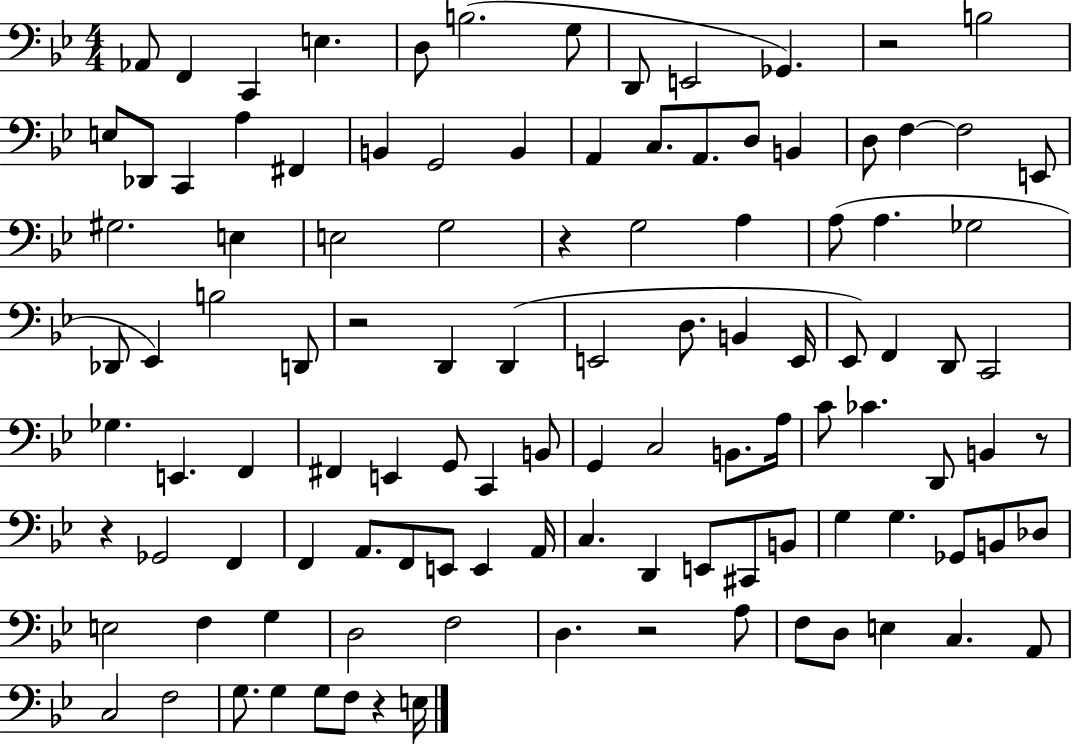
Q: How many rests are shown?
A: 7